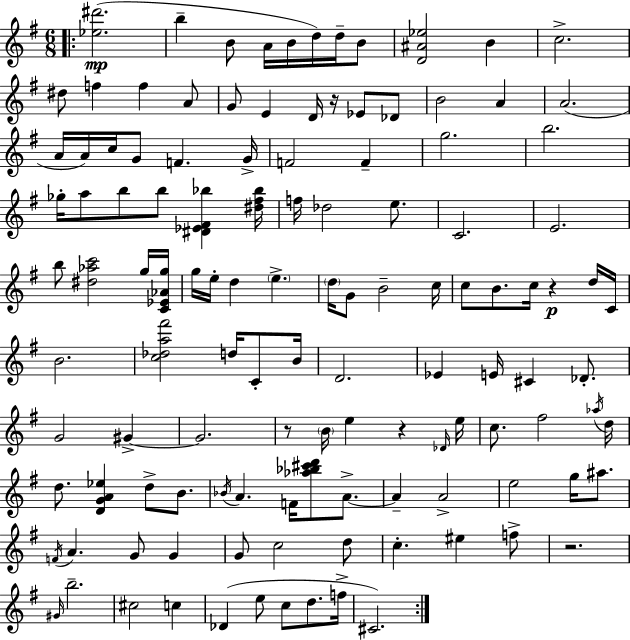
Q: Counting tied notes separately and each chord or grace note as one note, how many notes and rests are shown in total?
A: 121